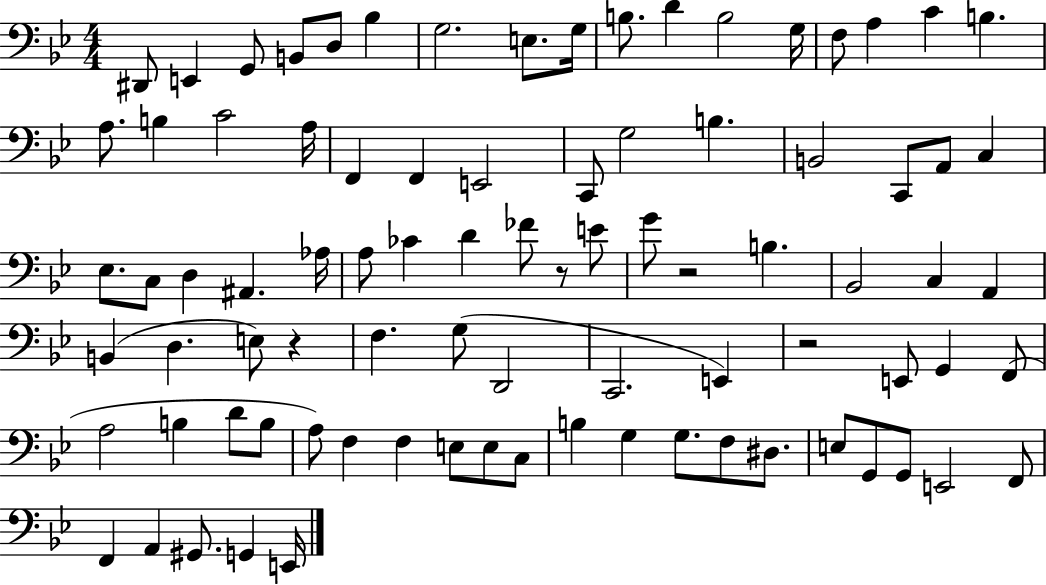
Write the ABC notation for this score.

X:1
T:
M:4/4
L:1/8
K:Bb clef=bass
^D,, =E,,2 G,, =B,, =D, _B,2 | G,6 =E,3/2 G,/2 | =B,3/2 D2 =B,4 G,/2 | F, A,2 C2 =B,3 |
A,3/2 =B,2 C4 A,/2 | F,,2 F,,2 =E,,4 | C,, G,4 =B,3 | =B,,4 C,, A,, C,2 |
E,3/2 C, D,2 ^A,,3 _A,/2 | A, _C2 D2 _F z =E | G z4 =B,3 | B,,4 C,2 A,,2 |
(=B,,2 D,3 =E,) z2 | F,3 (G, D,,4 | C,,6 =E,,2) | z4 =E,, G,,2 (F,, |
A,4 =B,2 D =B, | A,) F,2 F,2 =E, =E, C, | =B,2 G,2 G,3/2 F, ^D,3/2 | =E, G,, G,, =E,,4 F,, |
F,,2 A,,2 ^G,,3/2 =G,,2 =E,,/2 |]